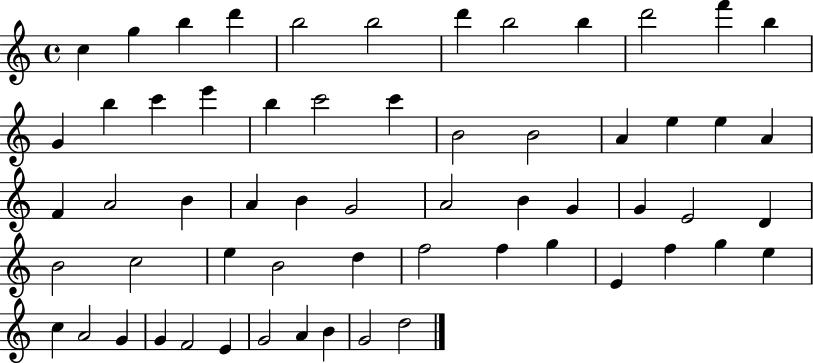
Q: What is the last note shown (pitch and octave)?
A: D5